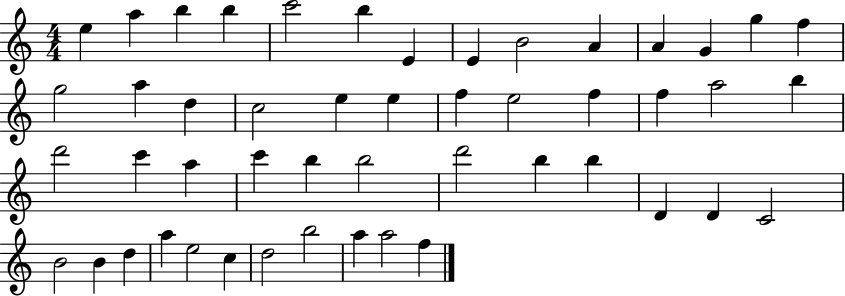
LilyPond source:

{
  \clef treble
  \numericTimeSignature
  \time 4/4
  \key c \major
  e''4 a''4 b''4 b''4 | c'''2 b''4 e'4 | e'4 b'2 a'4 | a'4 g'4 g''4 f''4 | \break g''2 a''4 d''4 | c''2 e''4 e''4 | f''4 e''2 f''4 | f''4 a''2 b''4 | \break d'''2 c'''4 a''4 | c'''4 b''4 b''2 | d'''2 b''4 b''4 | d'4 d'4 c'2 | \break b'2 b'4 d''4 | a''4 e''2 c''4 | d''2 b''2 | a''4 a''2 f''4 | \break \bar "|."
}